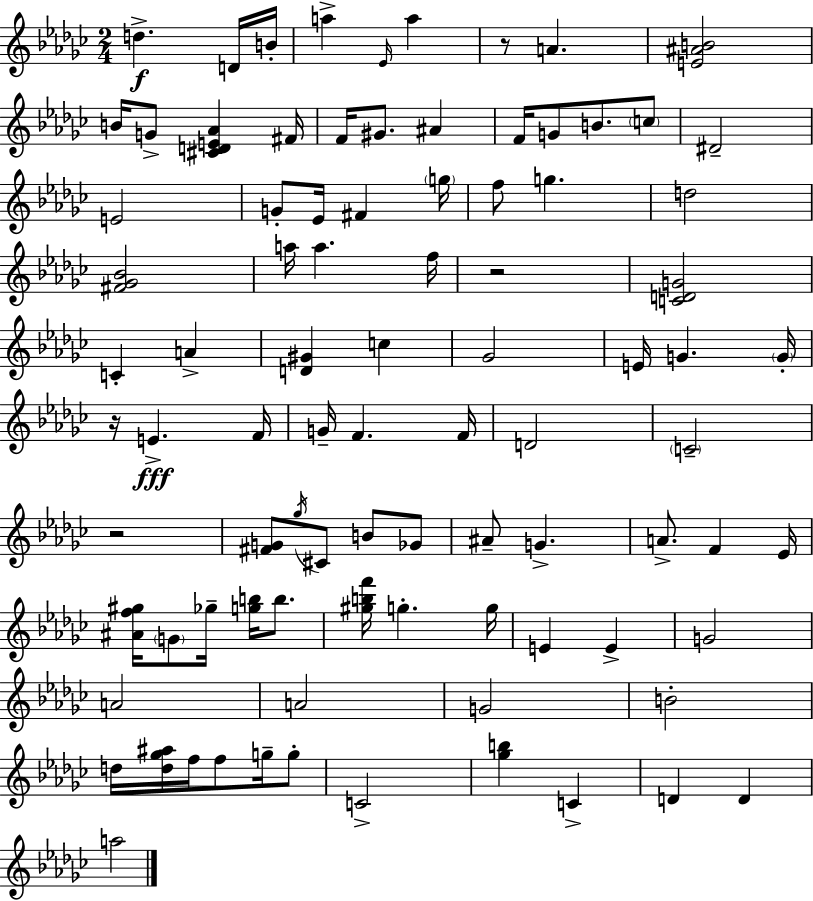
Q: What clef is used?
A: treble